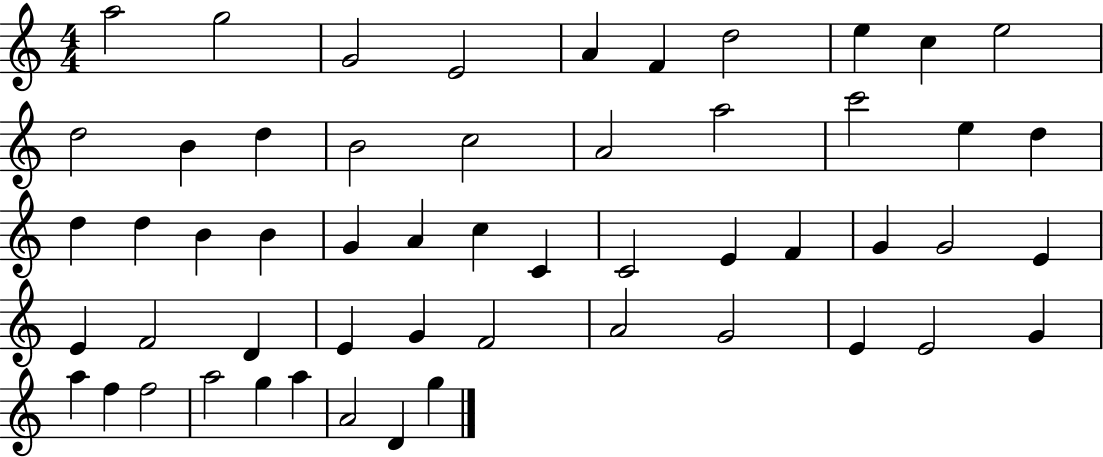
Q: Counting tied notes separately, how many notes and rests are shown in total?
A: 54